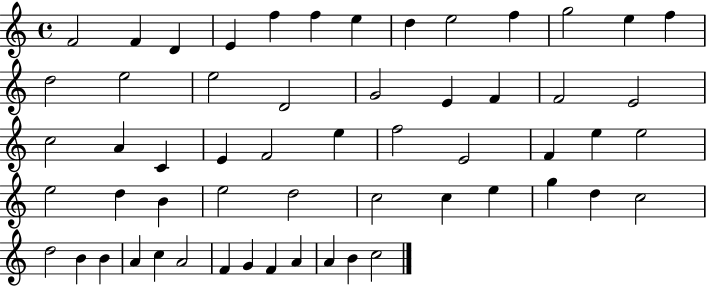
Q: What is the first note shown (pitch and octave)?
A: F4